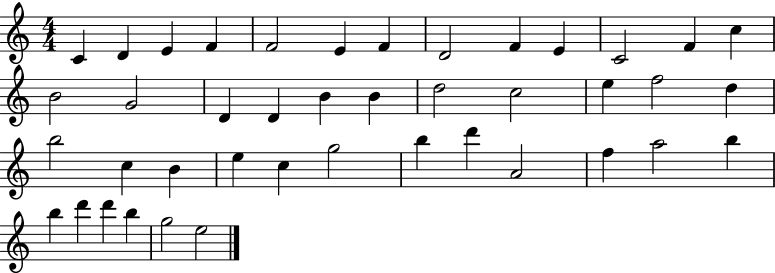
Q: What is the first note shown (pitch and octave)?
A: C4